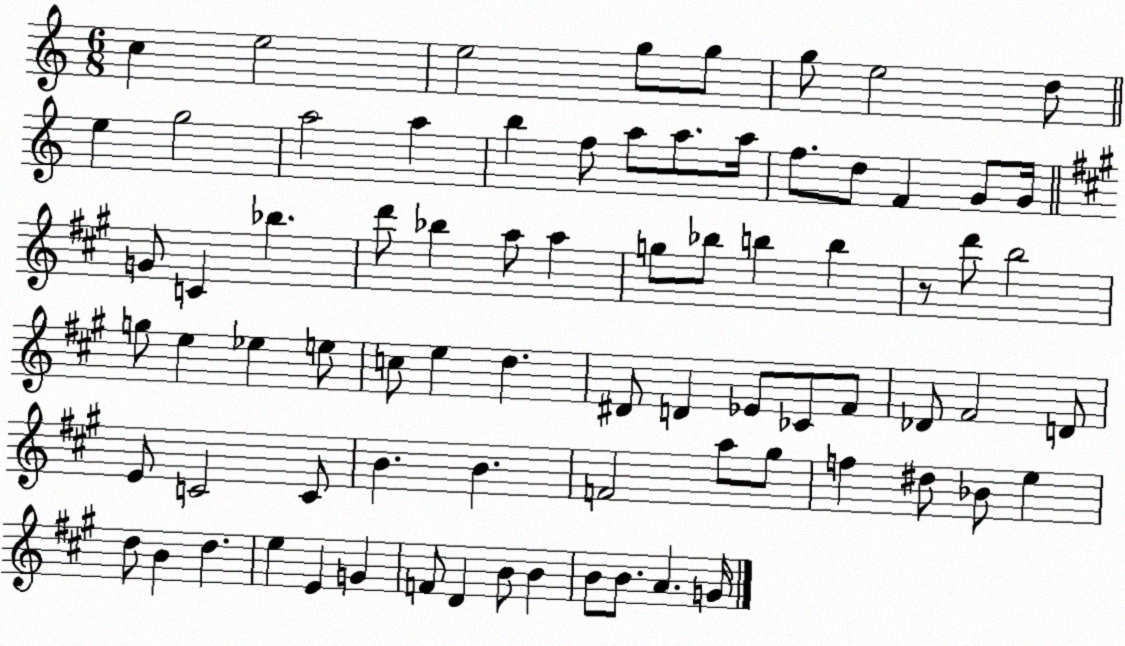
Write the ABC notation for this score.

X:1
T:
M:6/8
L:1/8
K:C
c2 e4 | e4 g g | g e4 d ||
K:C
e2 g4 | a4 a2 | b2 f a a3/2 a/2 | f3/2 d F2 G G/2 ||
K:A
=G =C2 _b3 | d' _b2 a a2 | =g _b =b2 =b2 | z d' b4 |
=g e2 _e2 =e | =c e2 d3 | ^D =D2 _E _C F | _D F4 =D |
E =C4 =C | B3 B3 | =F4 a g | =f2 ^d _B e2 |
d B2 d3 | e2 E2 =G2 | =F D2 B B2 | B B3/2 A3 =G/2 |]